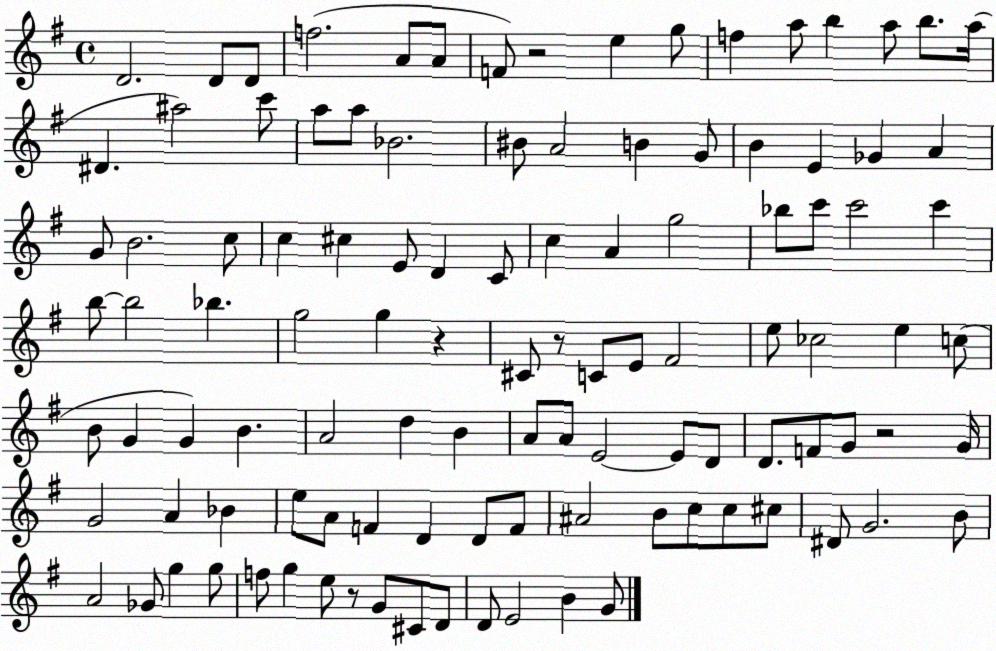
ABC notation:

X:1
T:
M:C
L:1/8
K:G
D6 D D | (=f6 A A | =F) z4 e2 g | =f2 a b2 a b3/2 (a/2 |
^D3 ^a4) c' | a a _B6 | ^B A4 =B2 G | B2 E2 _G2 A2 |
G B6 c | c2 ^c2 E D2 =C | c2 A2 g4 | _b c' c'4 c'2 |
b- b4 _b3 | g4 g2 z2 | ^C z =C E F4 | e _c4 e2 (=c |
B G2 G2) B3 | A4 d2 B2 | A A E4- E D | D3/2 =F G z4 G/2 |
G4 A2 _B2 | e A =F2 D2 D =F | ^A4 B c c ^c | ^D G6 B |
A4 _G =g2 =g | =f g2 e z G ^C D | D E4 B2 G |]